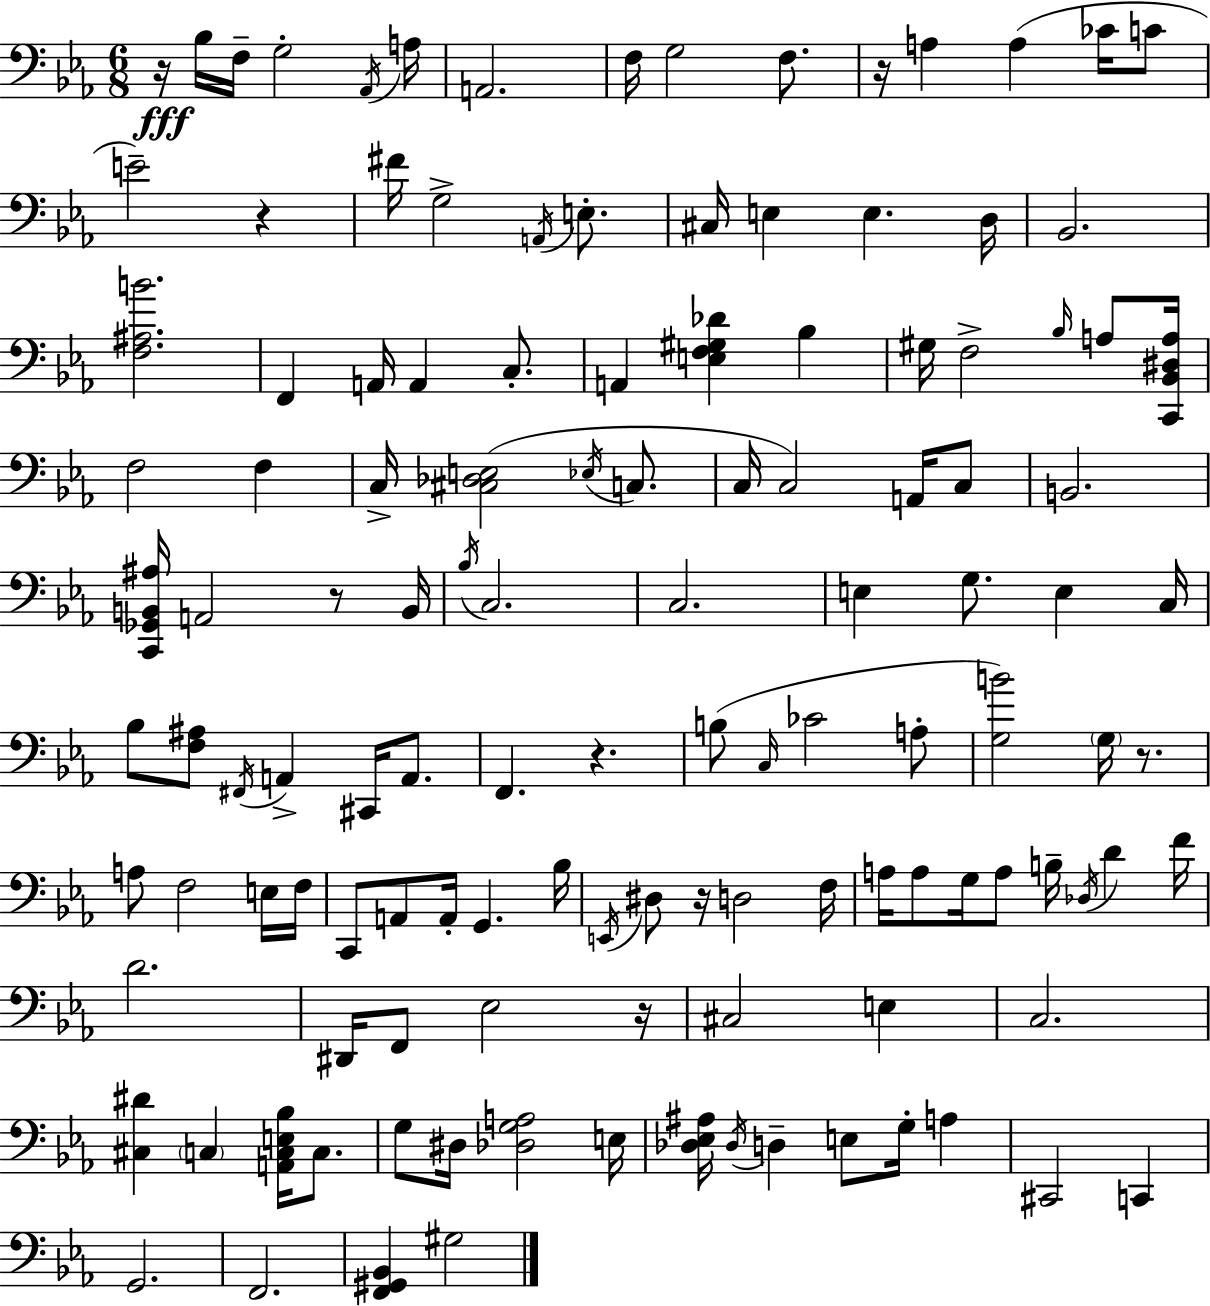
{
  \clef bass
  \numericTimeSignature
  \time 6/8
  \key ees \major
  r16\fff bes16 f16-- g2-. \acciaccatura { aes,16 } a16 | a,2. | f16 g2 f8. | r16 a4 a4( ces'16 c'8 | \break e'2--) r4 | fis'16 g2-> \acciaccatura { a,16 } e8.-. | cis16 e4 e4. d16 | bes,2. | \break <f ais b'>2. | f,4 a,16 a,4 c8.-. | a,4 <e f gis des'>4 bes4 | gis16 f2-> \grace { bes16 } a8 <c, bes, dis a>16 | \break f2 f4 | c16-> <cis des e>2( \acciaccatura { ees16 } c8. | c16 c2) a,16 c8 | b,2. | \break <c, ges, b, ais>16 a,2 r8 b,16 | \acciaccatura { bes16 } c2. | c2. | e4 g8. e4 c16 | \break bes8 <f ais>8 \acciaccatura { fis,16 } a,4-> cis,16 a,8. | f,4. r4. | b8( \grace { c16 } ces'2 a8-. | <g b'>2) \parenthesize g16 r8. | \break a8 f2 e16 f16 | c,8 a,8 a,16-. g,4. bes16 | \acciaccatura { e,16 } dis8 r16 d2 f16 | a16 a8 g16 a8 b16-- \acciaccatura { des16 } d'4 f'16 | \break d'2. | dis,16 f,8 ees2 r16 | cis2 e4 | c2. | \break <cis dis'>4 \parenthesize c4 <a, c e bes>16 c8. | g8 dis16 <des g a>2 e16 | <des ees ais>16 \acciaccatura { des16 } d4-- e8 g16-. a4 | cis,2 c,4 | \break g,2. | f,2. | <f, gis, bes,>4 gis2 | \bar "|."
}